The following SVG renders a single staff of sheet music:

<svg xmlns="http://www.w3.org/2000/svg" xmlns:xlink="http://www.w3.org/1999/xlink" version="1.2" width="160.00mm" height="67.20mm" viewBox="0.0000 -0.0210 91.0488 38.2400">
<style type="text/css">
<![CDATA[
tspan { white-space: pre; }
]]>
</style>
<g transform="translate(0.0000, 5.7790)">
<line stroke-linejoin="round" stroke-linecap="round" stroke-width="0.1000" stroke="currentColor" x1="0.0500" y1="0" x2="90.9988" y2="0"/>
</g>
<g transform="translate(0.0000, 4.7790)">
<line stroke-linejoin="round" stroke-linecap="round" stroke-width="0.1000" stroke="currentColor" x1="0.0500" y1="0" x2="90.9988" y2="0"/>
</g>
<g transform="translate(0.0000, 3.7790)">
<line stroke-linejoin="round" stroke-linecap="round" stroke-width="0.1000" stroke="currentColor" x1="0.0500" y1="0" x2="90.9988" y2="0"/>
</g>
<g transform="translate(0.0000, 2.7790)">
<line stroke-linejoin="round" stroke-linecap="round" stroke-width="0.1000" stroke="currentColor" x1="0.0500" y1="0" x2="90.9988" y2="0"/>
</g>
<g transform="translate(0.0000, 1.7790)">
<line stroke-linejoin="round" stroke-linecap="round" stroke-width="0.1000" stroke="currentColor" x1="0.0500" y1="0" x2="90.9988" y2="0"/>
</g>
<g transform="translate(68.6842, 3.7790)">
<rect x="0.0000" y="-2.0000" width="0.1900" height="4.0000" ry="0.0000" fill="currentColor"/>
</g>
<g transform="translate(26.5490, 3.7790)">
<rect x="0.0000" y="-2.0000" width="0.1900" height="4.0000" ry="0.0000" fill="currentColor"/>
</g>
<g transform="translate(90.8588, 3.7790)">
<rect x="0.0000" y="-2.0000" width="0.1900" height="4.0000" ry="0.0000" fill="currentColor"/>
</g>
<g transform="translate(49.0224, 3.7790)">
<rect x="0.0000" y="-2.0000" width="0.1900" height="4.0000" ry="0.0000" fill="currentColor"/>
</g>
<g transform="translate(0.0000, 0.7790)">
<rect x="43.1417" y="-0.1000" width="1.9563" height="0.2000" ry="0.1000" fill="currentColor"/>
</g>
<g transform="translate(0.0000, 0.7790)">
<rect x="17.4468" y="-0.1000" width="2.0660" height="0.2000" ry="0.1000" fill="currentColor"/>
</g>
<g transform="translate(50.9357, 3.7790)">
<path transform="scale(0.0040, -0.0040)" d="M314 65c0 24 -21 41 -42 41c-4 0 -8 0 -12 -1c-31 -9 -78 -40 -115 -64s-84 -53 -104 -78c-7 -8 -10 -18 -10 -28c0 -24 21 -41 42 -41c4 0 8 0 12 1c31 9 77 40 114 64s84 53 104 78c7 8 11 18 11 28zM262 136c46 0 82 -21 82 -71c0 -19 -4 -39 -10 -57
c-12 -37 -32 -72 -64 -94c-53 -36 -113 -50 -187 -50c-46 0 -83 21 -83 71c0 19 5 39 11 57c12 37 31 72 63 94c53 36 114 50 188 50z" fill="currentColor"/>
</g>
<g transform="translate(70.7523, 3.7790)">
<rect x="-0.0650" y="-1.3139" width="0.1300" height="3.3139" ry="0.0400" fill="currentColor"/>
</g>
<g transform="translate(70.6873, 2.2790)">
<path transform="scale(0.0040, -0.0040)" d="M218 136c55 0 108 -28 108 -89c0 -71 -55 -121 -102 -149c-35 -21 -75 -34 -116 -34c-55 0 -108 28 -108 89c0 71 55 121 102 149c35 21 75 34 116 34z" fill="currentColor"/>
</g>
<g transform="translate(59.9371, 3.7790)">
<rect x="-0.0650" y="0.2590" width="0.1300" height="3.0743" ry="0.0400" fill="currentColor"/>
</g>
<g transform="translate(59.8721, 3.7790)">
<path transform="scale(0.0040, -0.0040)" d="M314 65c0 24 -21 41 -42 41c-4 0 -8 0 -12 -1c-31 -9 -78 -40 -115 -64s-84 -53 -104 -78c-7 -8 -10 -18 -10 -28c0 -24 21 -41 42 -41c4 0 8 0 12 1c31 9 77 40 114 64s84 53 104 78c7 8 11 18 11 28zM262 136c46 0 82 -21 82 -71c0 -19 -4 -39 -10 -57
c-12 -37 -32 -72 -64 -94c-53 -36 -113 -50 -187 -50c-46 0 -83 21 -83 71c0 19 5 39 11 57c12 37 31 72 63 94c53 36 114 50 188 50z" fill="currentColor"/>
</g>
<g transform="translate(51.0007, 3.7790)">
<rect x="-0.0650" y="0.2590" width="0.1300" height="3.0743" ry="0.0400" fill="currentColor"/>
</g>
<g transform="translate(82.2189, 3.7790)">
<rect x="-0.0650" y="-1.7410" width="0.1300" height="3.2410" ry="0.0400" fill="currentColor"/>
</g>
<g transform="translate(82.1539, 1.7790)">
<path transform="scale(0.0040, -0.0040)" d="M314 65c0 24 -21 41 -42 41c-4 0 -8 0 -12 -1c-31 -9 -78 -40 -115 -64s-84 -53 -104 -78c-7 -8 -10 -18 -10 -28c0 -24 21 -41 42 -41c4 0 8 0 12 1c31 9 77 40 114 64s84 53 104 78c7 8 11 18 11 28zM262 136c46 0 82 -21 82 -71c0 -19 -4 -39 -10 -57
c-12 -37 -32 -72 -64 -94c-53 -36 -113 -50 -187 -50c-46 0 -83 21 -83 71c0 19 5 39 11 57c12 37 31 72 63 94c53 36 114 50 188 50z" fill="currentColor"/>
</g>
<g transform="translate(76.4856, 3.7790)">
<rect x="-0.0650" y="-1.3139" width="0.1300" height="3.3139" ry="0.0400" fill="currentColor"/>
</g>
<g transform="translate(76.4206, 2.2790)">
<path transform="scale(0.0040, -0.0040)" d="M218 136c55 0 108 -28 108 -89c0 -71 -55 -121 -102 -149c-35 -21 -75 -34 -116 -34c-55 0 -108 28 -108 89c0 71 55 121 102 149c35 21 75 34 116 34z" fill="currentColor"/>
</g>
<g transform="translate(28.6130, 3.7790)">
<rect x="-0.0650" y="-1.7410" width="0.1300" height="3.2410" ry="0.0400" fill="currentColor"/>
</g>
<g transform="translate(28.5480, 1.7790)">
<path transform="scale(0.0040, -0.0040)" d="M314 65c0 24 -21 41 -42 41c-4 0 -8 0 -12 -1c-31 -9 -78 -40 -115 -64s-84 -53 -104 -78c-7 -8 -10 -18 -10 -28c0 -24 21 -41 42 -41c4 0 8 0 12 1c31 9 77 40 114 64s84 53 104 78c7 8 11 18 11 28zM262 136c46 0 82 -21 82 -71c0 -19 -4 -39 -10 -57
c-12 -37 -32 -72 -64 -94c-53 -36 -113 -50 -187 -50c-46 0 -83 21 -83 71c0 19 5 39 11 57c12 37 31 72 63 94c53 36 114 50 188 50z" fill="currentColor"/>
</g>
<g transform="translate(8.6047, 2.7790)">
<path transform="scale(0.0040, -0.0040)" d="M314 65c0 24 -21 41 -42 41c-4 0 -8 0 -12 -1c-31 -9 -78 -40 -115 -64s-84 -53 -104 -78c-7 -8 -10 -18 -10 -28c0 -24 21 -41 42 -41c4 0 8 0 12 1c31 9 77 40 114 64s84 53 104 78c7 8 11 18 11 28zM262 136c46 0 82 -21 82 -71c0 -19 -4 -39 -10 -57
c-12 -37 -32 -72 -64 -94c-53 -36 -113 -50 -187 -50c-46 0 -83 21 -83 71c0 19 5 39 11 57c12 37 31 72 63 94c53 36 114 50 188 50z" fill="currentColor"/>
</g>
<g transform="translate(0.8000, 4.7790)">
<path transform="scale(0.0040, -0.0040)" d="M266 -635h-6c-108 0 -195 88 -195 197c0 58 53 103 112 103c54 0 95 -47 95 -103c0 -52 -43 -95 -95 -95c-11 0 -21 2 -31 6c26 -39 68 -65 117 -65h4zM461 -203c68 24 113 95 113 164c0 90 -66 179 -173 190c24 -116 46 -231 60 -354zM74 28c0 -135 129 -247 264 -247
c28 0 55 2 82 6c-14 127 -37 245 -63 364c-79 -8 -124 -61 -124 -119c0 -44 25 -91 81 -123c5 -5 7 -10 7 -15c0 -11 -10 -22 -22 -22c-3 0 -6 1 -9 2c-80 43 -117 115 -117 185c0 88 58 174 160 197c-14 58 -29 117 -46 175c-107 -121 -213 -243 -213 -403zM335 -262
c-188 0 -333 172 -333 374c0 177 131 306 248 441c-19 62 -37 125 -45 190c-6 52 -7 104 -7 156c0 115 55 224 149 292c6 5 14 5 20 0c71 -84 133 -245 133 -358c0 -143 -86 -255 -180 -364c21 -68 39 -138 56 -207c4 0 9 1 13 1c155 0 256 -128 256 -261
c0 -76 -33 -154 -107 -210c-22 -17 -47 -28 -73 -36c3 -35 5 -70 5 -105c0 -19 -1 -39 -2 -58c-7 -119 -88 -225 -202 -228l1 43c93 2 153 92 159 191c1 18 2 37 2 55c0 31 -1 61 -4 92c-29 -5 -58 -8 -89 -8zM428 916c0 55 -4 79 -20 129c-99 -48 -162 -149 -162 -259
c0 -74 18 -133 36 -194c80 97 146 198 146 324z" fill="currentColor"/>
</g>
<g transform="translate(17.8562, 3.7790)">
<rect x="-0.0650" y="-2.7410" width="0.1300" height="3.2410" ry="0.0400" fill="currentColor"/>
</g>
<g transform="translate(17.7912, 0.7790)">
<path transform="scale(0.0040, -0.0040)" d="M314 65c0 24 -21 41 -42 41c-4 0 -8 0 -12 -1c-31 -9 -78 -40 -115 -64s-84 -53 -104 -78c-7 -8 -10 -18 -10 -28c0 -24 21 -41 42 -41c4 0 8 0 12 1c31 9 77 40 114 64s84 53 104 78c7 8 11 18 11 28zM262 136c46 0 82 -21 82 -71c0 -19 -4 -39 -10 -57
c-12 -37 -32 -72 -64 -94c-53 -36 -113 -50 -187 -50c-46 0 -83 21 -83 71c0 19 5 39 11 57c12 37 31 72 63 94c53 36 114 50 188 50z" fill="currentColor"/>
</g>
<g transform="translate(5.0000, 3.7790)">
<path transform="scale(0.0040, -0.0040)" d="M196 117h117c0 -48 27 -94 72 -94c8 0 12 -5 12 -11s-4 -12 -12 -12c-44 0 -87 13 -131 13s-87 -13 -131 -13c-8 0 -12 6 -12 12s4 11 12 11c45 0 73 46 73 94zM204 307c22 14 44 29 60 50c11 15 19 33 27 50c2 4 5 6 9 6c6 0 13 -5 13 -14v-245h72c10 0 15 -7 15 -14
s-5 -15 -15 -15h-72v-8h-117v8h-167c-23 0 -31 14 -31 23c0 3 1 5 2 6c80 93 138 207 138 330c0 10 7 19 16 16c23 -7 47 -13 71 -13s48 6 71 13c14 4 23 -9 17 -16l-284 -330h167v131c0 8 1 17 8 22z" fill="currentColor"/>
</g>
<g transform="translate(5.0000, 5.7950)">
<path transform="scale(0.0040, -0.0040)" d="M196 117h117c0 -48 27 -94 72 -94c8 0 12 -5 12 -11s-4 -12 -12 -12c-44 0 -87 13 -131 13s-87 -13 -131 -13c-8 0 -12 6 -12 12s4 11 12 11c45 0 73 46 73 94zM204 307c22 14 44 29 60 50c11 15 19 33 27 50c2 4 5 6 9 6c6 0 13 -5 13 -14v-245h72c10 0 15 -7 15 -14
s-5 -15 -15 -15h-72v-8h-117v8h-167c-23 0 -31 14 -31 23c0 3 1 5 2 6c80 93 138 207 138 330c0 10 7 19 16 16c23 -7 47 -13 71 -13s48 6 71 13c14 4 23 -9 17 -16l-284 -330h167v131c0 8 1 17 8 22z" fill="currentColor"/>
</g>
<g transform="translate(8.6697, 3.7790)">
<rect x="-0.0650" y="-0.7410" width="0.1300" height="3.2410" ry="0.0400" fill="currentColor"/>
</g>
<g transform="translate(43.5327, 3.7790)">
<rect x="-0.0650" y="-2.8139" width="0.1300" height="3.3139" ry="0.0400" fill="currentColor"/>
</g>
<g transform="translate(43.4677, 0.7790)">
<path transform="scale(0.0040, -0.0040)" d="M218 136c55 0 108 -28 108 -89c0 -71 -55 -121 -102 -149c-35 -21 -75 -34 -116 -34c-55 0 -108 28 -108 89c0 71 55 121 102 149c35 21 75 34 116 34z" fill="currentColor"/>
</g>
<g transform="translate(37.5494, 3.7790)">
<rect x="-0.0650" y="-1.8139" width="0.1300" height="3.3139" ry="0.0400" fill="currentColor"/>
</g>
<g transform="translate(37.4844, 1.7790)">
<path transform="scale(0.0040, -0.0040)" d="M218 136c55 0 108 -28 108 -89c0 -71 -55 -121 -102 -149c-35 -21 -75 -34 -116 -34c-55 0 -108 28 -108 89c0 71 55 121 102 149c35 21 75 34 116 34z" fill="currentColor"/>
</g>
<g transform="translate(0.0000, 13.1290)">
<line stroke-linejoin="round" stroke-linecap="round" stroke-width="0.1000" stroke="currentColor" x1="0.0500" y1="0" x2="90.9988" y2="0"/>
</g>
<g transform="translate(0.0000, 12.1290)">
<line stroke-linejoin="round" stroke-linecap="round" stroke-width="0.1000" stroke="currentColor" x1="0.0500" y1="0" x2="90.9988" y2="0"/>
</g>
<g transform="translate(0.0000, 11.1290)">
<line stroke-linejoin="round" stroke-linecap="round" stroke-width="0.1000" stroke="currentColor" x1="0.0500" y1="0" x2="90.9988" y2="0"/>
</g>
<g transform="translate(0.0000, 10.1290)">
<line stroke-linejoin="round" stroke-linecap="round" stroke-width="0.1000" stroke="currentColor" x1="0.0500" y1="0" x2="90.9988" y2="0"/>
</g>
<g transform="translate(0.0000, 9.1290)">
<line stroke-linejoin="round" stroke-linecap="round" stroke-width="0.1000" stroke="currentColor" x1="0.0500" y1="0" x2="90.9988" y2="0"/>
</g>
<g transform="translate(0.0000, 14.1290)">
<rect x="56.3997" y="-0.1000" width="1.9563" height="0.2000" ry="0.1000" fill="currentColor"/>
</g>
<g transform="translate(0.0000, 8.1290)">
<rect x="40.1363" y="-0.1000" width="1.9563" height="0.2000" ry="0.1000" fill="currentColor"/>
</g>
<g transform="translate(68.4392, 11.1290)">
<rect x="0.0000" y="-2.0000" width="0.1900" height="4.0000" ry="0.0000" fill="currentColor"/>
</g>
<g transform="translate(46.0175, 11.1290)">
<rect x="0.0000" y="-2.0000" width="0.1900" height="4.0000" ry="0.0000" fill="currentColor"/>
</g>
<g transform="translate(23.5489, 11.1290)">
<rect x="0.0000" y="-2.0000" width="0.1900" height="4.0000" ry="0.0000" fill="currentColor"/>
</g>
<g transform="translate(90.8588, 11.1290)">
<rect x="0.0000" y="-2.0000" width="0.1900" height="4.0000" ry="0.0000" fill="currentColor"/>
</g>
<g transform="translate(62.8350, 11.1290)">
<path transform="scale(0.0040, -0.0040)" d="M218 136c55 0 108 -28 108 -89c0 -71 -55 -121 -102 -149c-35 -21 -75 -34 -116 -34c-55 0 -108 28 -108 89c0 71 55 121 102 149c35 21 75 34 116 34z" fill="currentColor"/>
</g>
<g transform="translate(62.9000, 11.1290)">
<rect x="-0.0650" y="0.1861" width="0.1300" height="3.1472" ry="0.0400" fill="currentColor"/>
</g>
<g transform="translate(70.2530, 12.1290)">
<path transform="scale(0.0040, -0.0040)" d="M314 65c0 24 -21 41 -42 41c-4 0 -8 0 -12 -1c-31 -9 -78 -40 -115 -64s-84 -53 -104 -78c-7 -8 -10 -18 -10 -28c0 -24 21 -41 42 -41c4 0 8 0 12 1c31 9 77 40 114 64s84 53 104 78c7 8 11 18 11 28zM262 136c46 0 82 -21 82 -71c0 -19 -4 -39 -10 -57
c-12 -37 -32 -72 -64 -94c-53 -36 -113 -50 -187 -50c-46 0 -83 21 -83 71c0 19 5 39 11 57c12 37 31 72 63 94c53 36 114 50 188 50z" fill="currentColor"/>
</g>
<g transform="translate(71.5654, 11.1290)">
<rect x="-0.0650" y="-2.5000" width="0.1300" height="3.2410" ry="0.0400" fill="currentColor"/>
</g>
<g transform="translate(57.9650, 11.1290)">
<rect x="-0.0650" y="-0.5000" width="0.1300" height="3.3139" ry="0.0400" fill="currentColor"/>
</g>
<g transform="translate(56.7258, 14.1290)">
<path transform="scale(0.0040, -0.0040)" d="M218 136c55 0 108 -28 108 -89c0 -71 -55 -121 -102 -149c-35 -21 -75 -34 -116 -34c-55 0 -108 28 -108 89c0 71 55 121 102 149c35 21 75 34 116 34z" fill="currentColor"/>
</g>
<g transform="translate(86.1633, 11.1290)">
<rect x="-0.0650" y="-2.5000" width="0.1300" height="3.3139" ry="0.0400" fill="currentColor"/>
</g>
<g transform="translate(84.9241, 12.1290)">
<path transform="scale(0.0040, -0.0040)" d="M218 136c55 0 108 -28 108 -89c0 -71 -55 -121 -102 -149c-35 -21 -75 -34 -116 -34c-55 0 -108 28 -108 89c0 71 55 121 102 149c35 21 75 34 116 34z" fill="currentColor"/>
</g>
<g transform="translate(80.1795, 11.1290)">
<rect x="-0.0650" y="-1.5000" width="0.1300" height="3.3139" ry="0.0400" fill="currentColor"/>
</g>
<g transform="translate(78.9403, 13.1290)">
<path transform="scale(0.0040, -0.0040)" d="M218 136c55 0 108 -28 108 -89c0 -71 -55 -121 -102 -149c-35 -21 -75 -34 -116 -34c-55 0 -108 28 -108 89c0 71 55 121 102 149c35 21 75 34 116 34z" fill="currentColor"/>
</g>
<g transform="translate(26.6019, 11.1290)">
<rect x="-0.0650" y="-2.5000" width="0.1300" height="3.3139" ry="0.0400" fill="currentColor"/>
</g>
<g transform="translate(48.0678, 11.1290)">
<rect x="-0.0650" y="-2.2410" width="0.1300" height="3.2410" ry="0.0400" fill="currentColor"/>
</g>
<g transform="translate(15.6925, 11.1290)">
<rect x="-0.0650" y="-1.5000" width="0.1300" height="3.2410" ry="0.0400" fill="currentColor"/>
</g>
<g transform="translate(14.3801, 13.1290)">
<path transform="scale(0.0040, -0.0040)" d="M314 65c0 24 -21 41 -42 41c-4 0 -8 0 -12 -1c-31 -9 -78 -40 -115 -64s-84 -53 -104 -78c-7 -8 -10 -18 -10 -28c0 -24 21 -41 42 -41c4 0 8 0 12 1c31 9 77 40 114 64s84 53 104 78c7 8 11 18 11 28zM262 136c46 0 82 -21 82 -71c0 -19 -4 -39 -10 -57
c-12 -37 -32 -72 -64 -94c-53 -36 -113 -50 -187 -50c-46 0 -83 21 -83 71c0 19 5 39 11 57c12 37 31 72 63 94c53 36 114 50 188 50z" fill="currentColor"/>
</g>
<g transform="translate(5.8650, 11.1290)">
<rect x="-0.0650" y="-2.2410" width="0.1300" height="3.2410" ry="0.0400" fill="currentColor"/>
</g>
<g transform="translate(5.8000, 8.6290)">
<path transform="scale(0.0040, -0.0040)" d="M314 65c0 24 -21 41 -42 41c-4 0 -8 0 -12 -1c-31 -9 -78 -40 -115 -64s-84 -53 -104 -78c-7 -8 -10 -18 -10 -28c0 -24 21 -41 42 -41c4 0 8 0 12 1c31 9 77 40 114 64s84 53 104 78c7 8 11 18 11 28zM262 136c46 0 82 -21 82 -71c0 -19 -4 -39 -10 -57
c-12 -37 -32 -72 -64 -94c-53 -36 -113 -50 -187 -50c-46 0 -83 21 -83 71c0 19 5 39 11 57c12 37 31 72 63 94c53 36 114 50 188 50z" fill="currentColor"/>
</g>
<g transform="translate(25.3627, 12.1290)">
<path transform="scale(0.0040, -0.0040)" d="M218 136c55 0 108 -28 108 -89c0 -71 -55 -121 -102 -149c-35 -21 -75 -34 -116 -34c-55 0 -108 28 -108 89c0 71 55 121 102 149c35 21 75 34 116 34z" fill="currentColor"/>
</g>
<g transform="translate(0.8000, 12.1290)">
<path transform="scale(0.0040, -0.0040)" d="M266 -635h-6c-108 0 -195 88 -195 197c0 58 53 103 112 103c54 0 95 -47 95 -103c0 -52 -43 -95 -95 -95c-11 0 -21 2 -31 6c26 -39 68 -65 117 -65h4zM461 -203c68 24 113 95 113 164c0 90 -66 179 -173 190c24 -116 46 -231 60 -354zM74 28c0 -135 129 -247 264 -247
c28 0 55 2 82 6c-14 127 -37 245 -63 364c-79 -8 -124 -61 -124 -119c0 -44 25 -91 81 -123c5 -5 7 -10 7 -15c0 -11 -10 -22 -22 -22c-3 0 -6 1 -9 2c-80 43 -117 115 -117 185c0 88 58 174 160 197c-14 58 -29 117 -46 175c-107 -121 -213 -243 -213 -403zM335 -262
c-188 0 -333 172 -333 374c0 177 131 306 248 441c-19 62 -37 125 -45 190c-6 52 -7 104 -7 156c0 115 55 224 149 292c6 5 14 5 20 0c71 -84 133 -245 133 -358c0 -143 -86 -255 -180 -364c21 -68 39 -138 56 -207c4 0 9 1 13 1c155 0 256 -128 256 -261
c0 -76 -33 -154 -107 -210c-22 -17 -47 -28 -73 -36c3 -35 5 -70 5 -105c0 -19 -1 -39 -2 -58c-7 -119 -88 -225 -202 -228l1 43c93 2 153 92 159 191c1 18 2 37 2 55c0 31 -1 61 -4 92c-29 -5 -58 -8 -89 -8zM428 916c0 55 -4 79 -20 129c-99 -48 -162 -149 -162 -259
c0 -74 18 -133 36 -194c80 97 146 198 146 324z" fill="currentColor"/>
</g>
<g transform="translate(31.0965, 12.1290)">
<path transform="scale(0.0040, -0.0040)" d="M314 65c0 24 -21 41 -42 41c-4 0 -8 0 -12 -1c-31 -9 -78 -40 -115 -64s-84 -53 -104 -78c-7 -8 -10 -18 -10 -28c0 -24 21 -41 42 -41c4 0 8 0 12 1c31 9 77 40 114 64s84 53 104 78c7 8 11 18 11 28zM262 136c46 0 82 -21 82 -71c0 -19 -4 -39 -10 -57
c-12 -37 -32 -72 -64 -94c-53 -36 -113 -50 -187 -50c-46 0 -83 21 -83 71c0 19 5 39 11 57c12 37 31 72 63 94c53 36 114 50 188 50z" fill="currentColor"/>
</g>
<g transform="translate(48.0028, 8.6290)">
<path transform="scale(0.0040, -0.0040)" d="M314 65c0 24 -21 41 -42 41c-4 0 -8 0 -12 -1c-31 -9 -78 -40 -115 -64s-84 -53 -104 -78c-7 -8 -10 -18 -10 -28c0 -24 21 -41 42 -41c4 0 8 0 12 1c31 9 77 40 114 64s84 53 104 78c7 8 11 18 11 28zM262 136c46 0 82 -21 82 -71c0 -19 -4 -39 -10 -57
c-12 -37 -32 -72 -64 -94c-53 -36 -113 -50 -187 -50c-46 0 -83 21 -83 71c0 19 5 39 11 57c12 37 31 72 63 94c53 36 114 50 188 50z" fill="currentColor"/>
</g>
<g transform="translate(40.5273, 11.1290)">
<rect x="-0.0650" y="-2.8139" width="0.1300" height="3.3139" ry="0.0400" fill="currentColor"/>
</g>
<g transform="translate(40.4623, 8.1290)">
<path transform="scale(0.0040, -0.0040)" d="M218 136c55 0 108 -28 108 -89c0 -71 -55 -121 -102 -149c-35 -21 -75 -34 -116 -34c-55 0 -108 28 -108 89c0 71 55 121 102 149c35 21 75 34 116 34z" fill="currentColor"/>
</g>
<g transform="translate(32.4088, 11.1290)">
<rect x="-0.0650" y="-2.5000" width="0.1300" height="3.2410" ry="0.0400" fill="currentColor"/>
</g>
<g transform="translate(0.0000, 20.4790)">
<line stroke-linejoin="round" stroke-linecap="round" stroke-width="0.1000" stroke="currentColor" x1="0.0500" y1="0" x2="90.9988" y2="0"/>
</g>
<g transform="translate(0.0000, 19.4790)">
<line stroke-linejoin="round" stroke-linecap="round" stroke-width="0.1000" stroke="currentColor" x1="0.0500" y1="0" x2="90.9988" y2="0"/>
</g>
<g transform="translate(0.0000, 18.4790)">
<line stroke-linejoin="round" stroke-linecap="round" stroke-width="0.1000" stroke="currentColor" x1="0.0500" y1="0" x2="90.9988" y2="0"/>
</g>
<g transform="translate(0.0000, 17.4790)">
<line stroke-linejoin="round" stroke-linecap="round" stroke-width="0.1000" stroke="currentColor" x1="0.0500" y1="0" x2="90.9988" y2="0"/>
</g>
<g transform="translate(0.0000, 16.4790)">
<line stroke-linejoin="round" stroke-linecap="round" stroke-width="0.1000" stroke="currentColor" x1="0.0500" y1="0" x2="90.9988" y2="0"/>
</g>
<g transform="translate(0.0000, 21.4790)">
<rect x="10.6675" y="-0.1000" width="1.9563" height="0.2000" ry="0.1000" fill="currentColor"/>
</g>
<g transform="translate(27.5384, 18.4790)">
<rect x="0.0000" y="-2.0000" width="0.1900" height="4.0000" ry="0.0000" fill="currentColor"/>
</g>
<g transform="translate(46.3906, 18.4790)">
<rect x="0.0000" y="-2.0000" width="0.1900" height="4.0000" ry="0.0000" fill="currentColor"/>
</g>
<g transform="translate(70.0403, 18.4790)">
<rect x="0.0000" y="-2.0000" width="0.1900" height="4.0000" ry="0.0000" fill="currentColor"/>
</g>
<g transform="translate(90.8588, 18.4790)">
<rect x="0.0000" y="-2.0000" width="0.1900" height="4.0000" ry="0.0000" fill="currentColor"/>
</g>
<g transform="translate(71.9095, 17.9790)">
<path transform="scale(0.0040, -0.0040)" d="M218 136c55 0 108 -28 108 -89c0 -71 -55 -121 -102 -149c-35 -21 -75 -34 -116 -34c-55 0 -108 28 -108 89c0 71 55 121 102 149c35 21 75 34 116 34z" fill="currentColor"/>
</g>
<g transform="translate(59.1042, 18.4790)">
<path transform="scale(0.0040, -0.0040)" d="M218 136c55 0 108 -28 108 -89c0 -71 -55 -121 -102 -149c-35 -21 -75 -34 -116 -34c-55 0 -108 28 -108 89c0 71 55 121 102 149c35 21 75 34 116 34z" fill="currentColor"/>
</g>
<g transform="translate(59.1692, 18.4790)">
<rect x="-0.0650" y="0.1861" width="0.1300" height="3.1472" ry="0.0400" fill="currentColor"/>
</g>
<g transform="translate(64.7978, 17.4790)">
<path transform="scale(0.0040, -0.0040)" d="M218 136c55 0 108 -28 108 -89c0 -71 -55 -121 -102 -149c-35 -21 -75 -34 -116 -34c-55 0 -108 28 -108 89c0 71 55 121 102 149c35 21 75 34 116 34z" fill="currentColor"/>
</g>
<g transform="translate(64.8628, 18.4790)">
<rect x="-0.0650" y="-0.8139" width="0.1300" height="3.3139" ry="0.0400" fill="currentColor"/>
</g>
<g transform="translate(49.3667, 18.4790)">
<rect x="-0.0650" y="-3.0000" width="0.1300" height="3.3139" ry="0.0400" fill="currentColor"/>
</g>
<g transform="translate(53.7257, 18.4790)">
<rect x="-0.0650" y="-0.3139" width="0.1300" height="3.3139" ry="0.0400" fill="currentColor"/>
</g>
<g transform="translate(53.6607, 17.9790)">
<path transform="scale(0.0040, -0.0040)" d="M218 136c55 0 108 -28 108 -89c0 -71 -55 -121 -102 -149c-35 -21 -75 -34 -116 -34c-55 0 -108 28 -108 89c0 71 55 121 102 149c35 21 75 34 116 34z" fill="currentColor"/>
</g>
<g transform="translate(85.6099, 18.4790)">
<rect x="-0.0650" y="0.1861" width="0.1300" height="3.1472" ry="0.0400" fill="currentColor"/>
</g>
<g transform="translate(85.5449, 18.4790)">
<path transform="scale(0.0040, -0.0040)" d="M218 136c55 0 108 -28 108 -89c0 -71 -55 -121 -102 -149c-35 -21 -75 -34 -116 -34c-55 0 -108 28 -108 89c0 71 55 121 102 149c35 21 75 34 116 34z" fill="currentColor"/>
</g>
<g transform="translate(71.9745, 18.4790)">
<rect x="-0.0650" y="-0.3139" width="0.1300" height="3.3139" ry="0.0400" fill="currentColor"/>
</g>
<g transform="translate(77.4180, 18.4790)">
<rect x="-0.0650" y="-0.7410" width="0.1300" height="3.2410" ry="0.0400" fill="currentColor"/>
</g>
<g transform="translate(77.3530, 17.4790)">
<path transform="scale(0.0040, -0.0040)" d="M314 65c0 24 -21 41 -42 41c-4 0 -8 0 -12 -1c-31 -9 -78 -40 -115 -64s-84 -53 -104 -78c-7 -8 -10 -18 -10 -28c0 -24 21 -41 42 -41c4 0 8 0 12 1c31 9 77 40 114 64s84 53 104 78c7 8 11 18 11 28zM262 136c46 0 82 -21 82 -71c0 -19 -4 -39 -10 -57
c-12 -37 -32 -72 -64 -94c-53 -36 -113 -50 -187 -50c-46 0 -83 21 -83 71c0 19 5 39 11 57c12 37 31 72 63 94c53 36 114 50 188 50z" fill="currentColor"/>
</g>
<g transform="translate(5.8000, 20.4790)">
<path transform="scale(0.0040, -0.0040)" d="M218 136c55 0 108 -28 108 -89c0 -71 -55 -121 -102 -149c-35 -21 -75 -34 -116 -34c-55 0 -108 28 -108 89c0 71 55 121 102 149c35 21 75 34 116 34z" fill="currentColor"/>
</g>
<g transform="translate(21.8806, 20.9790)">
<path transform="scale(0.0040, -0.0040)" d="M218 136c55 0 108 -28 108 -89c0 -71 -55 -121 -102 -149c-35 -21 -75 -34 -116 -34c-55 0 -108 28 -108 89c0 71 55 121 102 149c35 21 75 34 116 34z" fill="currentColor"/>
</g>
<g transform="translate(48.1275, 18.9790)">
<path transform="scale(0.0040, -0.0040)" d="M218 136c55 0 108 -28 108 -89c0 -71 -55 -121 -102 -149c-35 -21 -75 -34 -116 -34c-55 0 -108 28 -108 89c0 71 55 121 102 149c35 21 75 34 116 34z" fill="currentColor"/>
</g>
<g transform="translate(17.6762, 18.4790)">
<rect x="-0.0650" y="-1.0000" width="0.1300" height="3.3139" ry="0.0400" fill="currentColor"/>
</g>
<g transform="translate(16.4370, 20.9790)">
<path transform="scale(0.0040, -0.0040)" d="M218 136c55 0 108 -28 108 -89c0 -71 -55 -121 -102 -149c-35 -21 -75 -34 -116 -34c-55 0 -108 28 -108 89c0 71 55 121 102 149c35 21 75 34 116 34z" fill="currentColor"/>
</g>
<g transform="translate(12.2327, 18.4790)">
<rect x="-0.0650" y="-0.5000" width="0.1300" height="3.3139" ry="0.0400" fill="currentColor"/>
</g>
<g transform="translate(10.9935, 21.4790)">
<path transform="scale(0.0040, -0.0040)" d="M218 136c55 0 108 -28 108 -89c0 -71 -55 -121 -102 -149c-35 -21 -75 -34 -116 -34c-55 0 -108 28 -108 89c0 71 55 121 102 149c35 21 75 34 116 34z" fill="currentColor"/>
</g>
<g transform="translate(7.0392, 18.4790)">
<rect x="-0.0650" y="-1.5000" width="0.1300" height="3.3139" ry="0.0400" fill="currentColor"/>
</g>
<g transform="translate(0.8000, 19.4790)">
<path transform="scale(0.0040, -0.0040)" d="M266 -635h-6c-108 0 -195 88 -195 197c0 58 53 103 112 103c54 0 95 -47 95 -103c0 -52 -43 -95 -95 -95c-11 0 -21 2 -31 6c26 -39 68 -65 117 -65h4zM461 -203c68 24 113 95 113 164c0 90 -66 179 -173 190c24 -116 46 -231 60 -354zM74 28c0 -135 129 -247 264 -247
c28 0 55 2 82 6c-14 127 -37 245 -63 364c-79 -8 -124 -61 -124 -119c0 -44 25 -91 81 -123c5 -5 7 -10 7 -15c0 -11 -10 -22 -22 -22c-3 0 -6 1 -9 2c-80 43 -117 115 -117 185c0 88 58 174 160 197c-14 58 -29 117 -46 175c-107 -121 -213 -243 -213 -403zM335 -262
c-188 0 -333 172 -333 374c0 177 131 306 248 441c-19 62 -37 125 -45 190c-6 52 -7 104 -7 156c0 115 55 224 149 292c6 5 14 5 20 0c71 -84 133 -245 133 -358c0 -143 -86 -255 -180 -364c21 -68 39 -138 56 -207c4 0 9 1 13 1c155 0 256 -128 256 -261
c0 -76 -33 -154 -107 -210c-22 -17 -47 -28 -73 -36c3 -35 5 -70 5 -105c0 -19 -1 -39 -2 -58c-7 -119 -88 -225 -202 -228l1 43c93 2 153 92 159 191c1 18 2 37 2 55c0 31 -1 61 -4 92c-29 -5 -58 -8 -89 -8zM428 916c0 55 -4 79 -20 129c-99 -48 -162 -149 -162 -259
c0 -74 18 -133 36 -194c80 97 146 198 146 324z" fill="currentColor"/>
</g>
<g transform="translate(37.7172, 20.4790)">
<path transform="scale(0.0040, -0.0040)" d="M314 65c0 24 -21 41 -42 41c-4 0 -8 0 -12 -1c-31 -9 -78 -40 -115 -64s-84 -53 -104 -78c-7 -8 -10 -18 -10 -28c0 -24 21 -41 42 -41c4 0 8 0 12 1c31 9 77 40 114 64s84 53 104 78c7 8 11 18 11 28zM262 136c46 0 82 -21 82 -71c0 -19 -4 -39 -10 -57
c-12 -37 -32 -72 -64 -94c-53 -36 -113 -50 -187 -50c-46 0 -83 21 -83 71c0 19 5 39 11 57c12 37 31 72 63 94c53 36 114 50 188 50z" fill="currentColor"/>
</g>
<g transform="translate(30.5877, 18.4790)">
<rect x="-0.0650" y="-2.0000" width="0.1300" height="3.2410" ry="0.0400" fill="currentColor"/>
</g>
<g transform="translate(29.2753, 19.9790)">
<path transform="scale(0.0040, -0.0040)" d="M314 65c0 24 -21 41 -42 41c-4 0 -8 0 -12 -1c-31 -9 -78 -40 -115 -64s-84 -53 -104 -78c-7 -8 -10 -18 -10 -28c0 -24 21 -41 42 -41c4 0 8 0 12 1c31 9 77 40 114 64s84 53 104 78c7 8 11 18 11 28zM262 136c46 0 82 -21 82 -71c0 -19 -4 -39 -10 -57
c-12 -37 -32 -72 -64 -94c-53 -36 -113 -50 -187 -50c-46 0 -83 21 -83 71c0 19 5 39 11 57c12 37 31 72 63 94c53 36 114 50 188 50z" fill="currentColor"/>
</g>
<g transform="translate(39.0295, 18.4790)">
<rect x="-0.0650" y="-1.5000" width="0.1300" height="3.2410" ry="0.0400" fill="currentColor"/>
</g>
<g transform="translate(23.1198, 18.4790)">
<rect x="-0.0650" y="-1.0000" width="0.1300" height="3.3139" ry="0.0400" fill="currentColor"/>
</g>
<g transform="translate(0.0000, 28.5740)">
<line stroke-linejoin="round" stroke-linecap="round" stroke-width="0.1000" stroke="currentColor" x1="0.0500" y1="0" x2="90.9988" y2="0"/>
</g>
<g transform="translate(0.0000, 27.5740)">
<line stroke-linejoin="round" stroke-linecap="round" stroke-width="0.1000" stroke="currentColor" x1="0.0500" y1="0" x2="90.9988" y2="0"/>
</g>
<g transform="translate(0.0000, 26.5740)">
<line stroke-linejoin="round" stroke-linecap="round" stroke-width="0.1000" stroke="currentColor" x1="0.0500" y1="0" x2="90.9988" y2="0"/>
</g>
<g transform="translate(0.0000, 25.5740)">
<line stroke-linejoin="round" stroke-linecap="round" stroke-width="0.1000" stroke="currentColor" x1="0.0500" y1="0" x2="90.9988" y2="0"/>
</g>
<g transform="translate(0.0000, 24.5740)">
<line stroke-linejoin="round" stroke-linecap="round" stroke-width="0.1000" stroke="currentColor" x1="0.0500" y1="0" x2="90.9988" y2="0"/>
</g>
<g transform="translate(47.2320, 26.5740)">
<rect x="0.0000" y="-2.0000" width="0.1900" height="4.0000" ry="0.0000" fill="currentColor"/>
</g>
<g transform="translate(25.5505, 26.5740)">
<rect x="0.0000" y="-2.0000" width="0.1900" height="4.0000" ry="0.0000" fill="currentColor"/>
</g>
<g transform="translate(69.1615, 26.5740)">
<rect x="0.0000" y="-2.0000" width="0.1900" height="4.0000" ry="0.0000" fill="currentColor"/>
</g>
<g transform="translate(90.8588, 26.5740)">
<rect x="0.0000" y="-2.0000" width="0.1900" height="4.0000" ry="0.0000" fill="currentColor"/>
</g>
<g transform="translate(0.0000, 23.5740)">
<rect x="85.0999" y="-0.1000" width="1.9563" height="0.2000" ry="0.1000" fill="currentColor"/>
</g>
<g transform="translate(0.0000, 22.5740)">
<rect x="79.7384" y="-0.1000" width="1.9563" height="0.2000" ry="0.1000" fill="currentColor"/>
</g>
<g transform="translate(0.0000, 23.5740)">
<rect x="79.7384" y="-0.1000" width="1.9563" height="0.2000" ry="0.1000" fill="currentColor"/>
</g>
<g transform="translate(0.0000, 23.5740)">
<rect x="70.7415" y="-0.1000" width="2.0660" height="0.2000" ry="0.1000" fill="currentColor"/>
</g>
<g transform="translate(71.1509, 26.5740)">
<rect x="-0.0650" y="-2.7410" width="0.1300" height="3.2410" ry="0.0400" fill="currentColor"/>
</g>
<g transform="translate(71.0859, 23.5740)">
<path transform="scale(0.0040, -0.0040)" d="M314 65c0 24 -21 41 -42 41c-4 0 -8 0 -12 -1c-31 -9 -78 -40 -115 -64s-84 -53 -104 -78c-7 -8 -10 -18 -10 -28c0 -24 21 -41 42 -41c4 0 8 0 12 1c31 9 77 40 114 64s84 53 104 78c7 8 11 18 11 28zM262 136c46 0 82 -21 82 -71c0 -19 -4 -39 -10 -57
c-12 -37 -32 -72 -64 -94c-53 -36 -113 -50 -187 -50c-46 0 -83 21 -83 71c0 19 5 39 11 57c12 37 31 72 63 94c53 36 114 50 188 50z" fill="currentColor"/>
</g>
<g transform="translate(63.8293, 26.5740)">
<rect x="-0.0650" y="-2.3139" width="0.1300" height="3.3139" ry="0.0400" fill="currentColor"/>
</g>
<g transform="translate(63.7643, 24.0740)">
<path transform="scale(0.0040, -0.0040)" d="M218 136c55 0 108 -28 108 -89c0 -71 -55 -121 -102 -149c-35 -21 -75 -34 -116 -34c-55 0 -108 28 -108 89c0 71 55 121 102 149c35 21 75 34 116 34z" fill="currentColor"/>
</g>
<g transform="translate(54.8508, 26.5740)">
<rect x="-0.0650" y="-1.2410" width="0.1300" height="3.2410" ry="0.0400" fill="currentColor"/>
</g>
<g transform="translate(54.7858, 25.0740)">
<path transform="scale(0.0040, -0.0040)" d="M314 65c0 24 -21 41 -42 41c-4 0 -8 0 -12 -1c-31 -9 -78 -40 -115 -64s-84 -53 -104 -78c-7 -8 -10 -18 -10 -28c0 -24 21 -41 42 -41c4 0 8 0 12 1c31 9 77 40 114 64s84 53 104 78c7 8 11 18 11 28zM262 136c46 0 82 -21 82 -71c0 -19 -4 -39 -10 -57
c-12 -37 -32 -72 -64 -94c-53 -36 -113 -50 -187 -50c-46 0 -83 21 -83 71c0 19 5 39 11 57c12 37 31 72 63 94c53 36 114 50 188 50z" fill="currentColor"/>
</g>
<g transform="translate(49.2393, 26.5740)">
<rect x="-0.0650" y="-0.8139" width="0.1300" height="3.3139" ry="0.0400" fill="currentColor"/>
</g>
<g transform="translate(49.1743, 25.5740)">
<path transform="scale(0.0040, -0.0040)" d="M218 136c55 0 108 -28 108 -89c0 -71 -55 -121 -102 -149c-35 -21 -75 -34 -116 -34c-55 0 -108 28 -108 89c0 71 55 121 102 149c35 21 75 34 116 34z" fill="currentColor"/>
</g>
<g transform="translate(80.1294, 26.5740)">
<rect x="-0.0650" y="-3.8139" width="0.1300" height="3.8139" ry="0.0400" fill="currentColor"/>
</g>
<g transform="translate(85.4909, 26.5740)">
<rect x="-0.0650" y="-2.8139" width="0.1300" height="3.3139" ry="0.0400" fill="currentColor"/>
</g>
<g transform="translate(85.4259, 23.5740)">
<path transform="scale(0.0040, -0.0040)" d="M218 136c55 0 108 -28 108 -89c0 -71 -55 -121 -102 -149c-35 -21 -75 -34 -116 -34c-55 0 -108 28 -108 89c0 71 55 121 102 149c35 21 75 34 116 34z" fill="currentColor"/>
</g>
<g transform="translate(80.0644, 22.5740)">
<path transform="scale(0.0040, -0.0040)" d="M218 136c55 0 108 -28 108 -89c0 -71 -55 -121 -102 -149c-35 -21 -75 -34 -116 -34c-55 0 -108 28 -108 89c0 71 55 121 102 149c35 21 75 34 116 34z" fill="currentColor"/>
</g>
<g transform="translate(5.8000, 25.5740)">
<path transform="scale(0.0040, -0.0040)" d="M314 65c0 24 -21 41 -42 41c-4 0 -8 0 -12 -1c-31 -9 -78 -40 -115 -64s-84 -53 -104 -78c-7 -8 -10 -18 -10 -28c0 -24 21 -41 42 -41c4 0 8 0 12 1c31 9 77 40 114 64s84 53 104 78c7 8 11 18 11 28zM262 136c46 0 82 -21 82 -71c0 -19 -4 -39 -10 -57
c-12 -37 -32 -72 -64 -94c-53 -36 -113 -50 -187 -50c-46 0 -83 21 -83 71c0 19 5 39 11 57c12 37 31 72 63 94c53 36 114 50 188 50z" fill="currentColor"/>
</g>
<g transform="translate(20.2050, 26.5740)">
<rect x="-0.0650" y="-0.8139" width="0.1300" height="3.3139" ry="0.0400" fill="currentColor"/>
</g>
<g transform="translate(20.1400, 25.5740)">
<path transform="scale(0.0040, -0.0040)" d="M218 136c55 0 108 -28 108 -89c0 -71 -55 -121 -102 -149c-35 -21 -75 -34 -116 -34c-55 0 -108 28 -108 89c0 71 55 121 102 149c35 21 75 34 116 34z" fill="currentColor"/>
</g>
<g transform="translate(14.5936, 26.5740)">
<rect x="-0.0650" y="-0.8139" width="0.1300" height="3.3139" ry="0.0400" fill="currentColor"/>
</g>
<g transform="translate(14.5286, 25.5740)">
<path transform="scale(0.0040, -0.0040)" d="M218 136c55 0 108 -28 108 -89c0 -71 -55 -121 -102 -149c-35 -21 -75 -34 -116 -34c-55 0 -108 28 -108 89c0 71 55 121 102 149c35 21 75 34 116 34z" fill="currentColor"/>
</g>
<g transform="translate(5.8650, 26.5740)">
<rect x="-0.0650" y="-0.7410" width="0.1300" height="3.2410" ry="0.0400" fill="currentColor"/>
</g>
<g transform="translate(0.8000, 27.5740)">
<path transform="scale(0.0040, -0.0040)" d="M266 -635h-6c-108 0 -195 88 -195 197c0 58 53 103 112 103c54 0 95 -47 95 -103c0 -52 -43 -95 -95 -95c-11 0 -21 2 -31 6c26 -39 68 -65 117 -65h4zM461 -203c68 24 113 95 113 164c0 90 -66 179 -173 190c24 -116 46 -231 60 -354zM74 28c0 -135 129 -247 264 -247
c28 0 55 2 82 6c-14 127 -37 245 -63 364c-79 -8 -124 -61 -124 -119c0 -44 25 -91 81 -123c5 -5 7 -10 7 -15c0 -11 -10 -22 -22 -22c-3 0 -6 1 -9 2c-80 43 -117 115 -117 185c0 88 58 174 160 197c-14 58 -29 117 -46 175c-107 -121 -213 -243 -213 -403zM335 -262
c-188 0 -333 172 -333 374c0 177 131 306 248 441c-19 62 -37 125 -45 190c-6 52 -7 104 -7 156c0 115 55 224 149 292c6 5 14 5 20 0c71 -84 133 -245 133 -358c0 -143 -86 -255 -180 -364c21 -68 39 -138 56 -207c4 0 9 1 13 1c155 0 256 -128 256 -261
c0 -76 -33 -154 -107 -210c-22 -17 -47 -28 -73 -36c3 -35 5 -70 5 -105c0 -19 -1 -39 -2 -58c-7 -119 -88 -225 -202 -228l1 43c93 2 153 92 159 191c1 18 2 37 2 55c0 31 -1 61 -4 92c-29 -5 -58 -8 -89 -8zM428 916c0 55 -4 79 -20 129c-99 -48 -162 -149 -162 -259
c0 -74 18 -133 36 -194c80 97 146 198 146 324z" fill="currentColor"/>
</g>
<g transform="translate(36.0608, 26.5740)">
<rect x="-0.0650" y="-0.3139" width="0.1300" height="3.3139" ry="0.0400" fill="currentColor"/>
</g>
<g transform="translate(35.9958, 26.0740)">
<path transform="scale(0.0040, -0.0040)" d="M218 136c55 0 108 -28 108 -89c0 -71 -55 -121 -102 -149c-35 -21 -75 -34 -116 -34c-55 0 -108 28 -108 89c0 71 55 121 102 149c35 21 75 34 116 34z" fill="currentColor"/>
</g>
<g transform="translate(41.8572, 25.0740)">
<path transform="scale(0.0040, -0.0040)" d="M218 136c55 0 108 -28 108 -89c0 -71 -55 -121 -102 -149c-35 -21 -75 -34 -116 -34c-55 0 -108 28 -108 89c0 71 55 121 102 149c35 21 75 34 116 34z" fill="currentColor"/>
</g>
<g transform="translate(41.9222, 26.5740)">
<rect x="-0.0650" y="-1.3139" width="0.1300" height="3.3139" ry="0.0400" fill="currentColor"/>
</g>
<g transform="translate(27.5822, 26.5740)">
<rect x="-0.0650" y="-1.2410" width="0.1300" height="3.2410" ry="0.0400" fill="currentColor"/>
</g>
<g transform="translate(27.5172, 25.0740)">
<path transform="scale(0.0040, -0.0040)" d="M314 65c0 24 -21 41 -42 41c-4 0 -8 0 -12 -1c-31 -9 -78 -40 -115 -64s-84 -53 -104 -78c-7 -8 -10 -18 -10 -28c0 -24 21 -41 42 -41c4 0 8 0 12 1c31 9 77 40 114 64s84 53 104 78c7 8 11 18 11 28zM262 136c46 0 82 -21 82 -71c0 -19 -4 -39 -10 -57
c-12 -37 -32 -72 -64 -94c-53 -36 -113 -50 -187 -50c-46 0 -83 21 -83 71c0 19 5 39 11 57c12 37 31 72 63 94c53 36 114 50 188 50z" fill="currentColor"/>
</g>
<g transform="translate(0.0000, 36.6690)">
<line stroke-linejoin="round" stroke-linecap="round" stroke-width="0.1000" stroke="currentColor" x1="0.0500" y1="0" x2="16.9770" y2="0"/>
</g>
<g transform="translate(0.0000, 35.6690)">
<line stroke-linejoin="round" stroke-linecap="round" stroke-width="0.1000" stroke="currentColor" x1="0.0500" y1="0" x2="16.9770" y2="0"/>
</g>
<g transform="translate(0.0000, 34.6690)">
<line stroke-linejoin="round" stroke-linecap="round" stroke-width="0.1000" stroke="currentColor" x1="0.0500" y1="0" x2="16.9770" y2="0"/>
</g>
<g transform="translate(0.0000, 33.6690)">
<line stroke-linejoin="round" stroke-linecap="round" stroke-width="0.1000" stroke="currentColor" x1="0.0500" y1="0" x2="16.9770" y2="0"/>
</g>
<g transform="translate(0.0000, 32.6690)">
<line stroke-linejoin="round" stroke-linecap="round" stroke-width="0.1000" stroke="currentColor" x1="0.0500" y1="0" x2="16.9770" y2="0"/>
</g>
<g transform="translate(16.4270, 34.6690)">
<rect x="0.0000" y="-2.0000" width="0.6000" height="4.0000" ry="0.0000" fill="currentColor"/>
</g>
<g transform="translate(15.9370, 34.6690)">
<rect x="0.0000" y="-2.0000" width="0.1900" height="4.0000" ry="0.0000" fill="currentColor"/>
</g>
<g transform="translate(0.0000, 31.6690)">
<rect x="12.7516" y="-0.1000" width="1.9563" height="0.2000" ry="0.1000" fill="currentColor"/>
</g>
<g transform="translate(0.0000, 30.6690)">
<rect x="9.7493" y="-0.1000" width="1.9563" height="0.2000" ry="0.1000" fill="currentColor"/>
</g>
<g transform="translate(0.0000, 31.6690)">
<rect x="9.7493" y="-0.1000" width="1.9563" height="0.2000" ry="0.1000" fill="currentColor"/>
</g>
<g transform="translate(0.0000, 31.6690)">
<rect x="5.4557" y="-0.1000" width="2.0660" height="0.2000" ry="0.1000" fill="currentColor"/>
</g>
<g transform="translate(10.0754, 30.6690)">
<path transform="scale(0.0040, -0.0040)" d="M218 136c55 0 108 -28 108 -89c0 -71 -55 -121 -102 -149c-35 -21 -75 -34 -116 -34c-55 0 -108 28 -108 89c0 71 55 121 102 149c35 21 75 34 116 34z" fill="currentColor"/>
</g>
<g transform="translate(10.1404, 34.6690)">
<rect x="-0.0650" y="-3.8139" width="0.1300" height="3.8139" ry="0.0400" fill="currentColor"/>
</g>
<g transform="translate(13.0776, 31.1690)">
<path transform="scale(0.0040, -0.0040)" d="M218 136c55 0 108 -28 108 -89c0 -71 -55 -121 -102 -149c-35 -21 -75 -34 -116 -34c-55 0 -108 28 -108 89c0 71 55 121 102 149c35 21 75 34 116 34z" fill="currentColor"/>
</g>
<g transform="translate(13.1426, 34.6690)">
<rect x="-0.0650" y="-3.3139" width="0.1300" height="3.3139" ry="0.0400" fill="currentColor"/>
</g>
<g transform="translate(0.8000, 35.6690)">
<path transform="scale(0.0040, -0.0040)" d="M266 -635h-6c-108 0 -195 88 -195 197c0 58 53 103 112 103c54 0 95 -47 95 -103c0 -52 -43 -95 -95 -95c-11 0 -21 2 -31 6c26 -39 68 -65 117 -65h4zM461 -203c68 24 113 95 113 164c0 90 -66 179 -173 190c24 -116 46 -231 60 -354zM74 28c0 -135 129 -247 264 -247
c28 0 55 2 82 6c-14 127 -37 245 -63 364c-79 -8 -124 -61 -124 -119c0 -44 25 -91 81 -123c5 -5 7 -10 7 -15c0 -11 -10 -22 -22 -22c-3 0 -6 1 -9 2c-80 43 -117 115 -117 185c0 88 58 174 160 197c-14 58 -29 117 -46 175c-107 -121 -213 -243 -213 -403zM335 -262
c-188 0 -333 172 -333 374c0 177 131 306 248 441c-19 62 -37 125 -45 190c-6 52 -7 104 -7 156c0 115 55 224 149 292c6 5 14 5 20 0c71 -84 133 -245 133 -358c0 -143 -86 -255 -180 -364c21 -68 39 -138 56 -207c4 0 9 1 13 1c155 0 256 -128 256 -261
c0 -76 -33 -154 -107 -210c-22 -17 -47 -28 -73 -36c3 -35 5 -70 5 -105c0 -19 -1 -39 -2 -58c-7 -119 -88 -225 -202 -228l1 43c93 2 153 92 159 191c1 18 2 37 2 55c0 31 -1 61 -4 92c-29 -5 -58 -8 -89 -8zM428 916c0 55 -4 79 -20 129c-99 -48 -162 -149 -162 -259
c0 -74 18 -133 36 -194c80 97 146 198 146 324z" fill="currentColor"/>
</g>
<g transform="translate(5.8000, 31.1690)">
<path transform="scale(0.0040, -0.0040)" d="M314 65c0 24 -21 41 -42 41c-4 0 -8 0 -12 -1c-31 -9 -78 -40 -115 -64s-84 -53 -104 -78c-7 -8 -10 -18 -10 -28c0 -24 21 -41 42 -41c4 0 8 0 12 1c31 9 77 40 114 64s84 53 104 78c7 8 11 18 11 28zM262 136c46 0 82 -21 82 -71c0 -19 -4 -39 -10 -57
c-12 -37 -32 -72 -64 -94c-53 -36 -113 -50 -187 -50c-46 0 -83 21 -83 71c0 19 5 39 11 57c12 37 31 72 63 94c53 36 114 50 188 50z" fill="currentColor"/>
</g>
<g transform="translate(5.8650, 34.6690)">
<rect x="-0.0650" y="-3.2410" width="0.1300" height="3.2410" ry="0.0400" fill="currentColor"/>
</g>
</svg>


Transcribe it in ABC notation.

X:1
T:
M:4/4
L:1/8
K:C
d4 a4 | f4 f2 a2 | B4 B4 | e2 e2 f4 |
g4 E4 | G2 G4 a2 | g4 C2 B2 | G4 E2 G2 |
E2 C2 D2 D2 | F4 E4 | A2 c2 B2 d2 | c2 d4 B2 |
d4 d2 d2 | e4 c2 e2 | d2 e4 g2 | a4 c'2 a2 |
b4 c'2 b2 |]